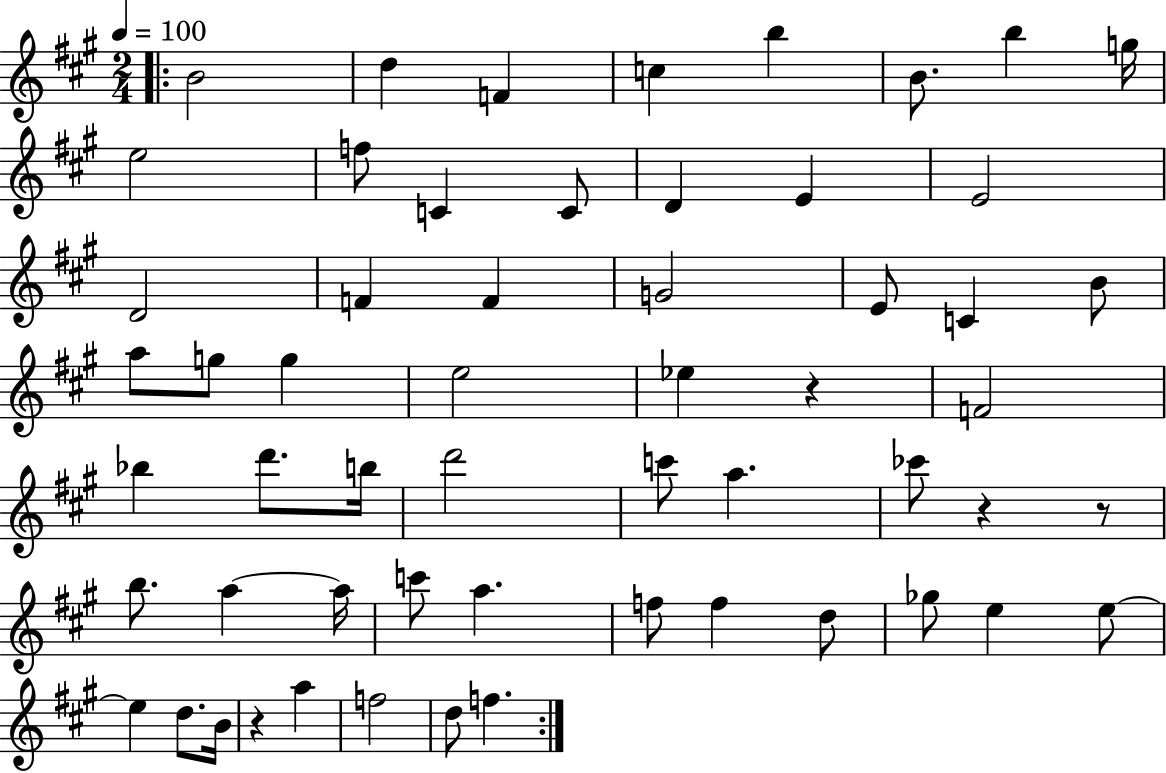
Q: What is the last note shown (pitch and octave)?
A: F5